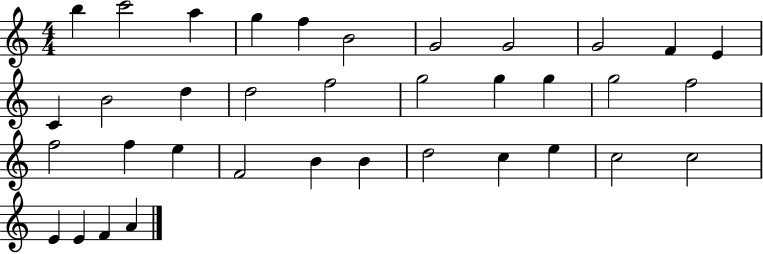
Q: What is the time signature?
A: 4/4